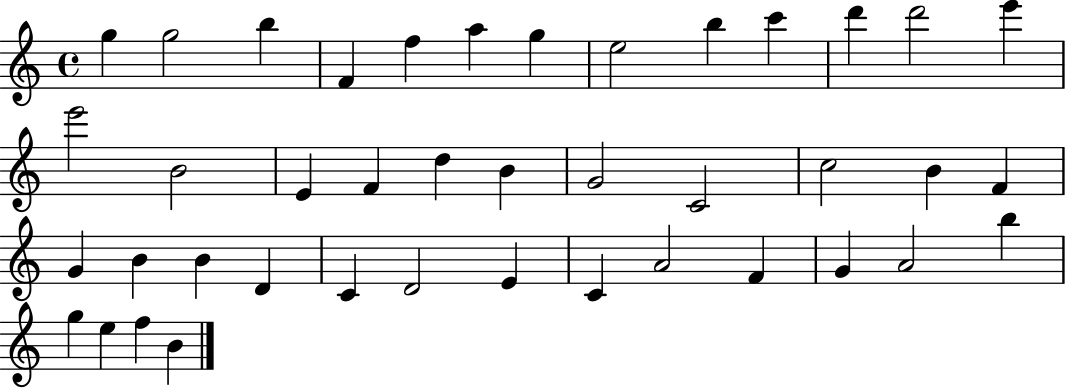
{
  \clef treble
  \time 4/4
  \defaultTimeSignature
  \key c \major
  g''4 g''2 b''4 | f'4 f''4 a''4 g''4 | e''2 b''4 c'''4 | d'''4 d'''2 e'''4 | \break e'''2 b'2 | e'4 f'4 d''4 b'4 | g'2 c'2 | c''2 b'4 f'4 | \break g'4 b'4 b'4 d'4 | c'4 d'2 e'4 | c'4 a'2 f'4 | g'4 a'2 b''4 | \break g''4 e''4 f''4 b'4 | \bar "|."
}